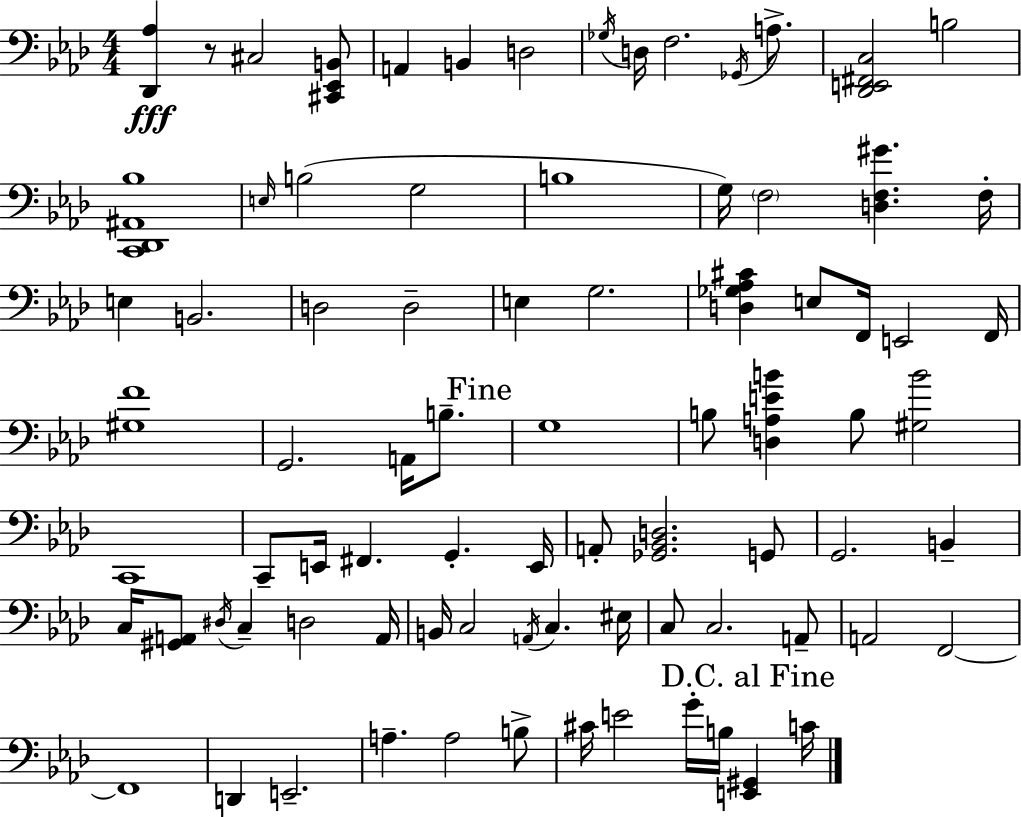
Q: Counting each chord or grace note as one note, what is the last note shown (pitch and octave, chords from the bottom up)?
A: C4